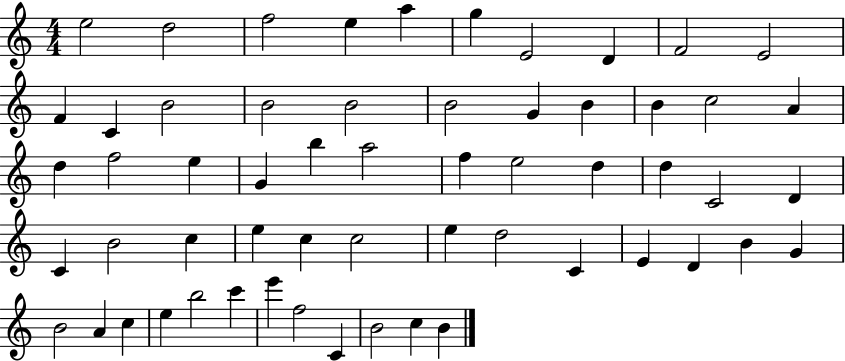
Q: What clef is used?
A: treble